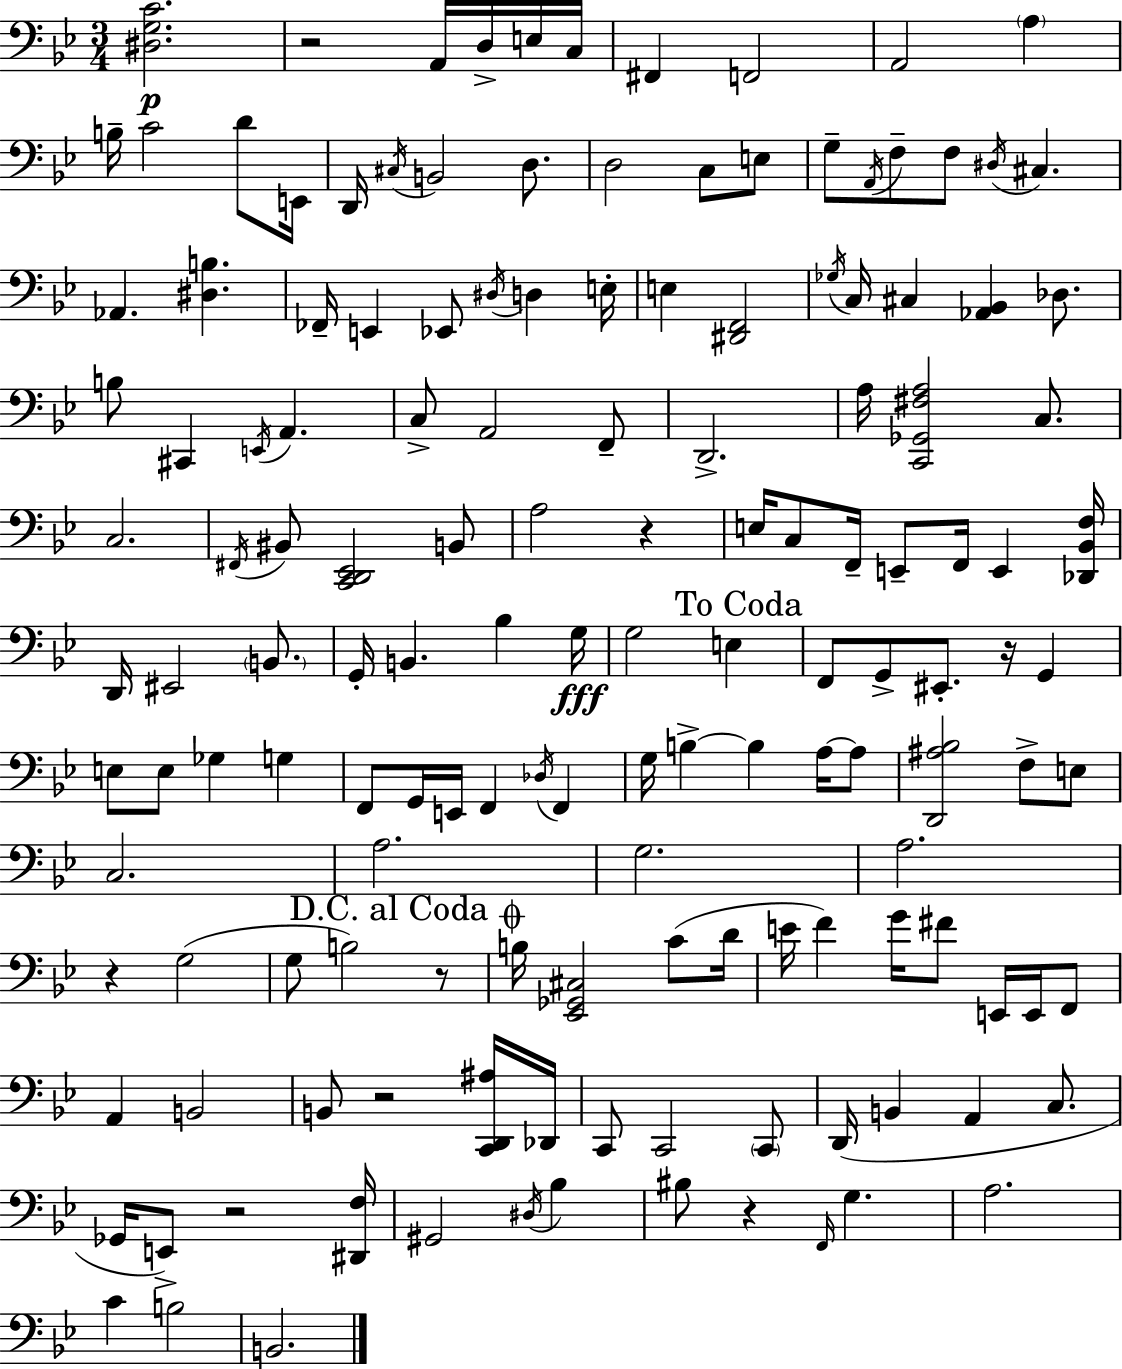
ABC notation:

X:1
T:
M:3/4
L:1/8
K:Bb clef=bass
!p![^D,G,C]6 | z4 A,,/2 !accent!D,/2 =E,/2 C,/2 | ^F,,2 =F,,4 | A,,4 A,2 |
!tenuto!=B,/2 C4 D =E,,/2 | D,,/2 {/^C,/2} =B,,4 D,3/2 | D,4 C, =E, | !tenuto!G, {/A,,/2} !tenuto!F, F, {/^D,/2} ^C,3 |
_A,,3 [^D,=B,]3 | !tenuto!_F,,/2 =E,,2 _E,, {/^D,/2} =D,2 .=E,/2 | =E,2 [^D,,F,,]4 | {/_G,/2} C,/2 ^C,2 [_A,,B,,]2 _D,3/2 |
=B, ^C,,2 {/=E,,/2} A,,3 | !accent!C, A,,4 !tenuto!F,, | !accent!D,,6 | A,/2 [C,,_G,,^F,A,]4 C,3/2 |
C,6 | {/^F,,/2} ^B,, [C,,D,,E,,]4 =B,, | A,4 z2 | =E,/2 C, !tenuto!F,,/2 !tenuto!=E,, F,,/2 =E,,2 [_D,,B,,F,]/2 |
D,,/2 ^E,,4 =B,,3/2 | .G,,/2 =B,,3 _B,2 !fff!G,/2 | G,4 =E,2 "^To Coda"| F,, !accent!G,, .^E,,3/2 z/2 G,,2 |
=E, =E, _G,2 =G,2 | F,, G,,/2 =E,,/2 F,,2 {/_D,/2} F,,2 | G,/2 !accent!=B,2- =B,2 A,/2- A, | [D,,^A,B,]4 !accent!F, =E, |
C,6 | A,6 | G,6 | A,6 |
z2 (G,4 | G, =B,4) z "^D.C. al Coda"| !coda!=B,/2 [E,,_G,,^C,]4 (=C D/2 | =E/2 F2) G/2 ^F =E,,/2 =E,,/2 =F,, |
A,,2 =B,,4 | =B,, z4 [C,,D,,^A,]/2 _D,,/2 | C,, C,,4 C,, | (D,,/2 =B,,2 A,,2 C,3/2 |
_G,,/2 !accent!=E,,) z4 [^D,,F,]/2 | ^G,,4 {/^D,/2} B,2 | ^B, z2 {F,,/2} G,3 | A,6 |
C2 =B,4 | =B,,6 |]